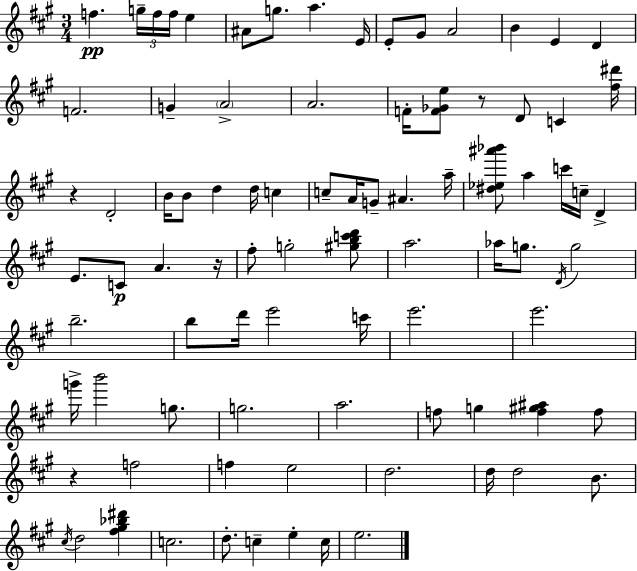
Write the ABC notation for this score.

X:1
T:
M:3/4
L:1/8
K:A
!pp!=f3 (3!tenuto!=g/2 =f/2 =f/2 e2 | ^A =g3/2 =a3 E/2 | .E G A4 | B2 E2 D2 |
=F6 | !tenuto!=G2 !accent!A4 | A6 | .=F/2 [=F_Ge] z D =C2 [^f^d']/2 |
z2 .D4 | B/2 B d2 d/2 =c2 | !tenuto!=c A/2 !tenuto!=G ^A3 !tenuto!=a/2 | [^d_e^a'_b'] =a2 =c'/2 !tenuto!=c/2 !accent!=D2 |
E3/2 !p!=C A3 z/2 | .f .=g4 [^gb=c'd'] | a6 | _a/2 =g3/2 {/D/2} =g4 |
!tenuto!b6 | b d'/2 e'4 =c'/2 | e'6 | e'6 |
!accent!=g'/2 b'4 =g3/2 | =g6 | a6 | =f =g2 [=f^g^a]2 =f |
z2 =f4 | =f2 e4 | d6 | d/2 d4 B3/2 |
{/c/2} d4 [fg_b^d']2 | =c6 | .d3/2 !tenuto!=c2 .e2 =c/2 | e6 |]